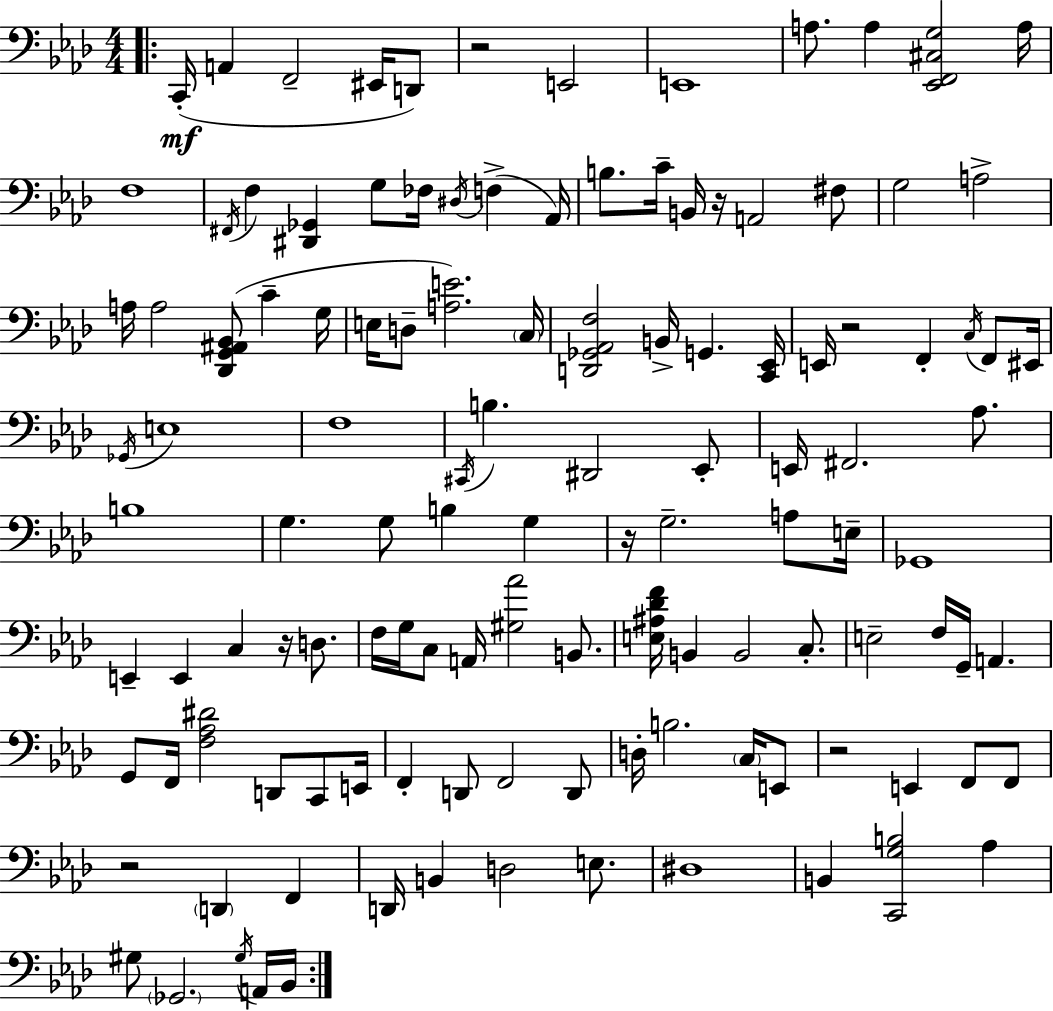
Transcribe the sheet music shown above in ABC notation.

X:1
T:
M:4/4
L:1/8
K:Fm clef=bass
|: (!mf!.C,,/2 =A,,2 !tenuto!F,,4 ^E,,/2 =D,,) | z4 =E,,4 | =E,,8 | =A,3/2 =A,2 [E,,F,,^C,G,]4 =A,/2 |
F,8 | {/^F,,/2} =F,2 [^D,,_G,,]2 =G, _F,/2 {/^D,/2} (!accent!=F,2 A,,/2) | =B,3/2 !tenuto!C/2 =B,,/2 z/2 =A,,4 ^F, | G,4 !accent!=A,4 |
=A,/2 =A,4 ([D,,G,,^A,,B,,] !tenuto!C2 G,/2 | =E,/2 !tenuto!=D, [=A,=E]6) C,/2 | [=D,,_G,,A,,F,]4 !accent!=B,,/2 =G,,3 [C,,E,,]/2 | =E,,/2 z4 .F,,2 {/C,/2} F,, ^E,,/2 |
{/_G,,/2} =E,8 | F,8 | {/^C,,/2} =B,3 ^D,,4 .E,, | =E,,/2 ^F,,6 A,3/2 |
=B,8 | G,3 G, =B,2 G,2 | z/2 !tenuto!G,6 =A, !tenuto!=E,/2 | _G,,8 |
!tenuto!=E,,2 =E,,2 C,2 z/2 =D,3/2 | F,/2 G,/2 C, =A,,/2 [^G,_A]4 =B,,3/2 | [=E,^A,DF]/2 =B,,2 =B,,4 .C,3/2 | !tenuto!=E,4 F,/2 !tenuto!G,,/2 =A,,3 |
G,, F,,/2 [F,A,^D]4 =D,, C,, =E,,/2 | .F,,2 =D,, F,,4 =D,, | .=D,/2 =B,6 C,/2 =E,, | z4 =E,,2 F,, F,, |
z4 =D,,2 F,,2 | =D,,/2 =B,,2 =D,4 =E,3/2 | ^D,8 | =B,,2 [C,,G,=B,]4 A,2 |
^G, _G,,6 {/^G,/2} =A,,/2 B,,/2 :|